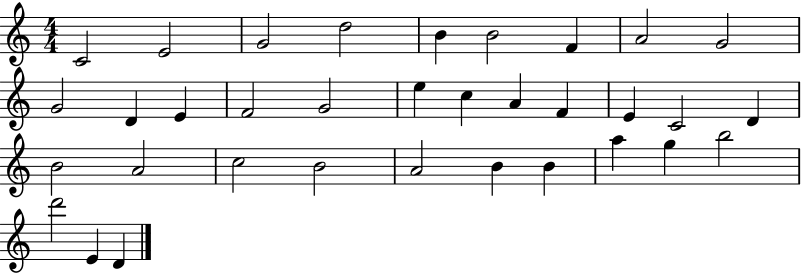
C4/h E4/h G4/h D5/h B4/q B4/h F4/q A4/h G4/h G4/h D4/q E4/q F4/h G4/h E5/q C5/q A4/q F4/q E4/q C4/h D4/q B4/h A4/h C5/h B4/h A4/h B4/q B4/q A5/q G5/q B5/h D6/h E4/q D4/q